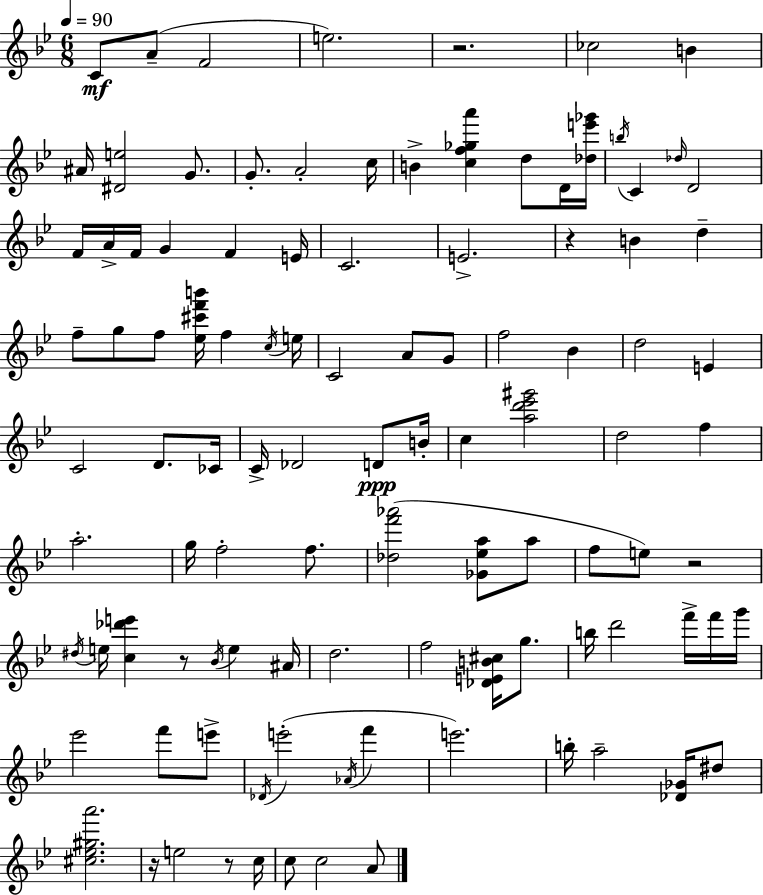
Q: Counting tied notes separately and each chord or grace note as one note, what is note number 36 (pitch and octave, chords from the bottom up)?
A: F5